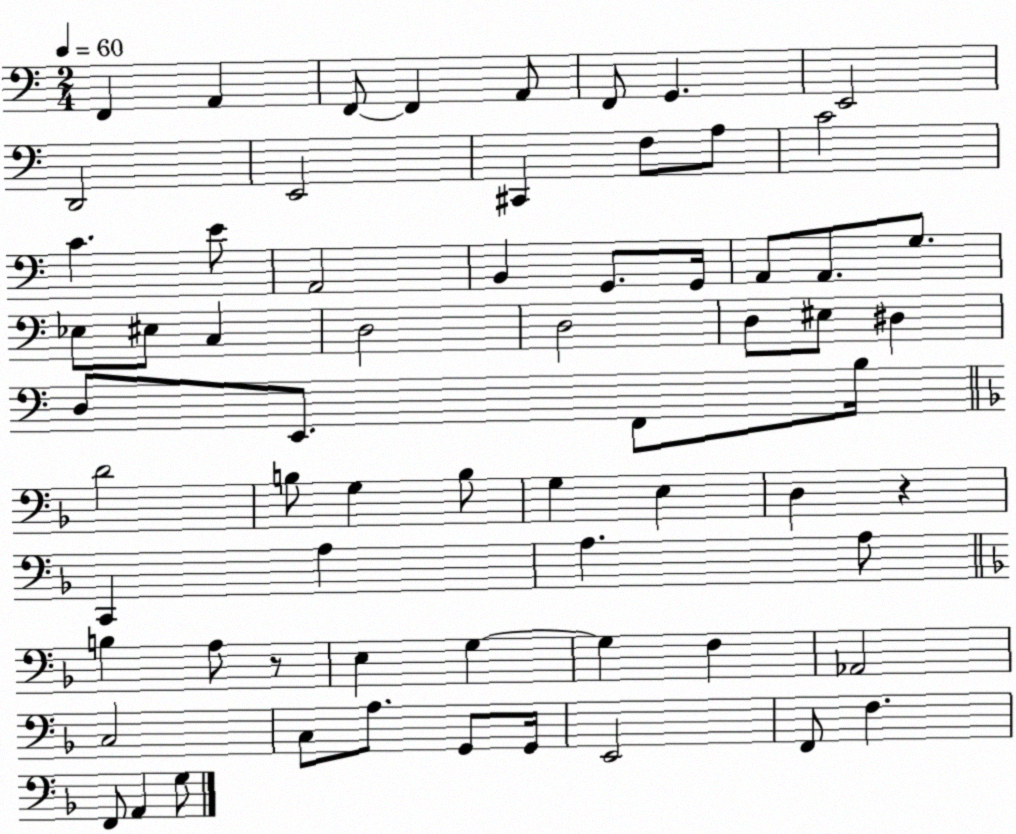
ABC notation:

X:1
T:
M:2/4
L:1/8
Q:1/4=60
K:C clef=bass
F,,2 A,,2 | F,,- F,,2 A,, | F,, G,,3 | E,,4 |
D,,4 | E,,4 | ^C,,2 F, A, | C4 |
C3 E | A,,4 | B,,2 G,,3/2 G,,/2 | A,, A,,3/2 G,3/2 |
_E, ^E, C,2 | D,4 | D,4 | D, ^E, ^D,2 |
D, E,,3/2 F,, B,/2 ||
K:F clef=bass
D4 | =B, G,2 =B, | G,2 E,2 | D,2 z2 |
C,,2 A,2 | A,3 A, ||
K:F clef=bass
=B,2 A, z | E,2 G,2- | G,2 F,2 | _A,,4 |
C,4 | C, A,3/2 G,, G,,/2 | E,,4 | F,, F,3 |
F,, A,,2 G, |]